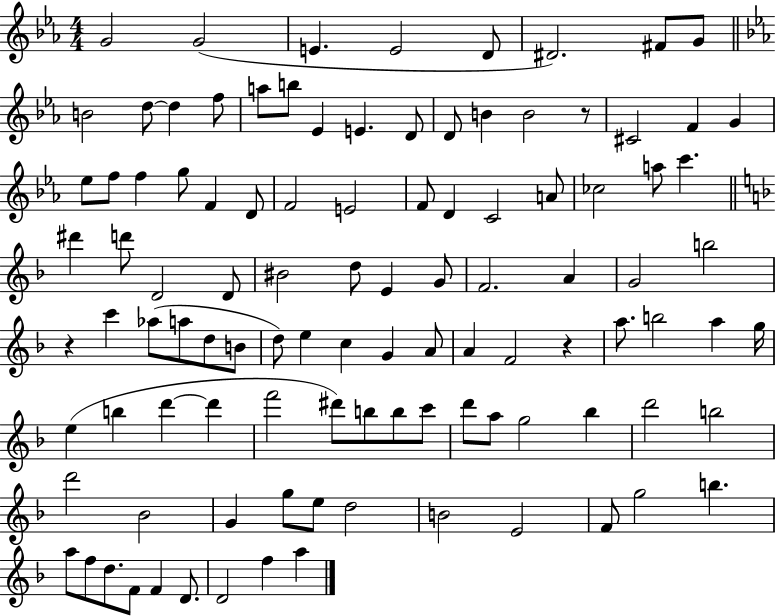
X:1
T:
M:4/4
L:1/8
K:Eb
G4 (G4 | =E3 =E4 D | ^D6) ^F G ||
K:Cm
=B4 d- d2 f | =a =b E2 =E3 D | D =B2 =B4 z | ^C4 F2 G2 |
e f f2 g F2 D | F4 =E4 | F D2 C4 =A | _c4 =a =c'3 ||
K:Dm
^d'2 =d' =D4 =D | ^B4 d E2 G | F6 A2 | G4 =b4 |
z2 c'2 (_a =a d =B | d) e2 c2 G2 A | A2 F4 z2 | a3/2 =b4 a2 g/2 |
(e2 =b2 d'2- d'2 | f'4 ^d') =b =b c' | d' a g4 b2 | d'4 =b4 |
d'4 B4 | G2 g e d4 | =B4 E4 | F g4 =b3 |
a f d3/2 F F2 D3/2 | D4 f2 a2 |]